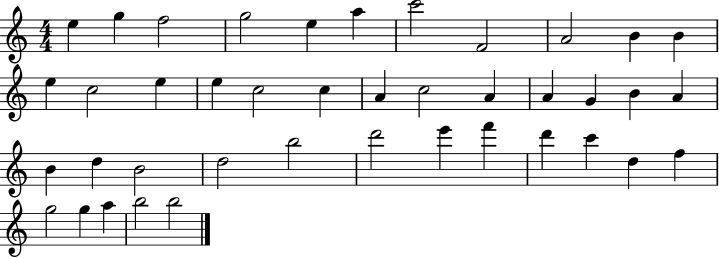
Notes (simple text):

E5/q G5/q F5/h G5/h E5/q A5/q C6/h F4/h A4/h B4/q B4/q E5/q C5/h E5/q E5/q C5/h C5/q A4/q C5/h A4/q A4/q G4/q B4/q A4/q B4/q D5/q B4/h D5/h B5/h D6/h E6/q F6/q D6/q C6/q D5/q F5/q G5/h G5/q A5/q B5/h B5/h